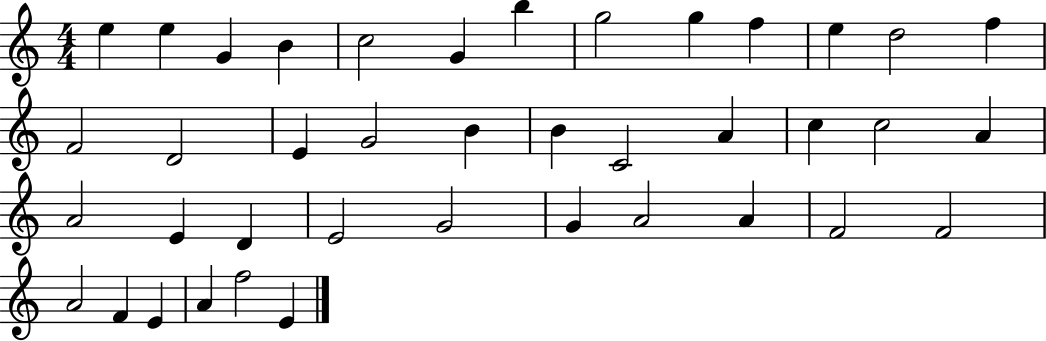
{
  \clef treble
  \numericTimeSignature
  \time 4/4
  \key c \major
  e''4 e''4 g'4 b'4 | c''2 g'4 b''4 | g''2 g''4 f''4 | e''4 d''2 f''4 | \break f'2 d'2 | e'4 g'2 b'4 | b'4 c'2 a'4 | c''4 c''2 a'4 | \break a'2 e'4 d'4 | e'2 g'2 | g'4 a'2 a'4 | f'2 f'2 | \break a'2 f'4 e'4 | a'4 f''2 e'4 | \bar "|."
}